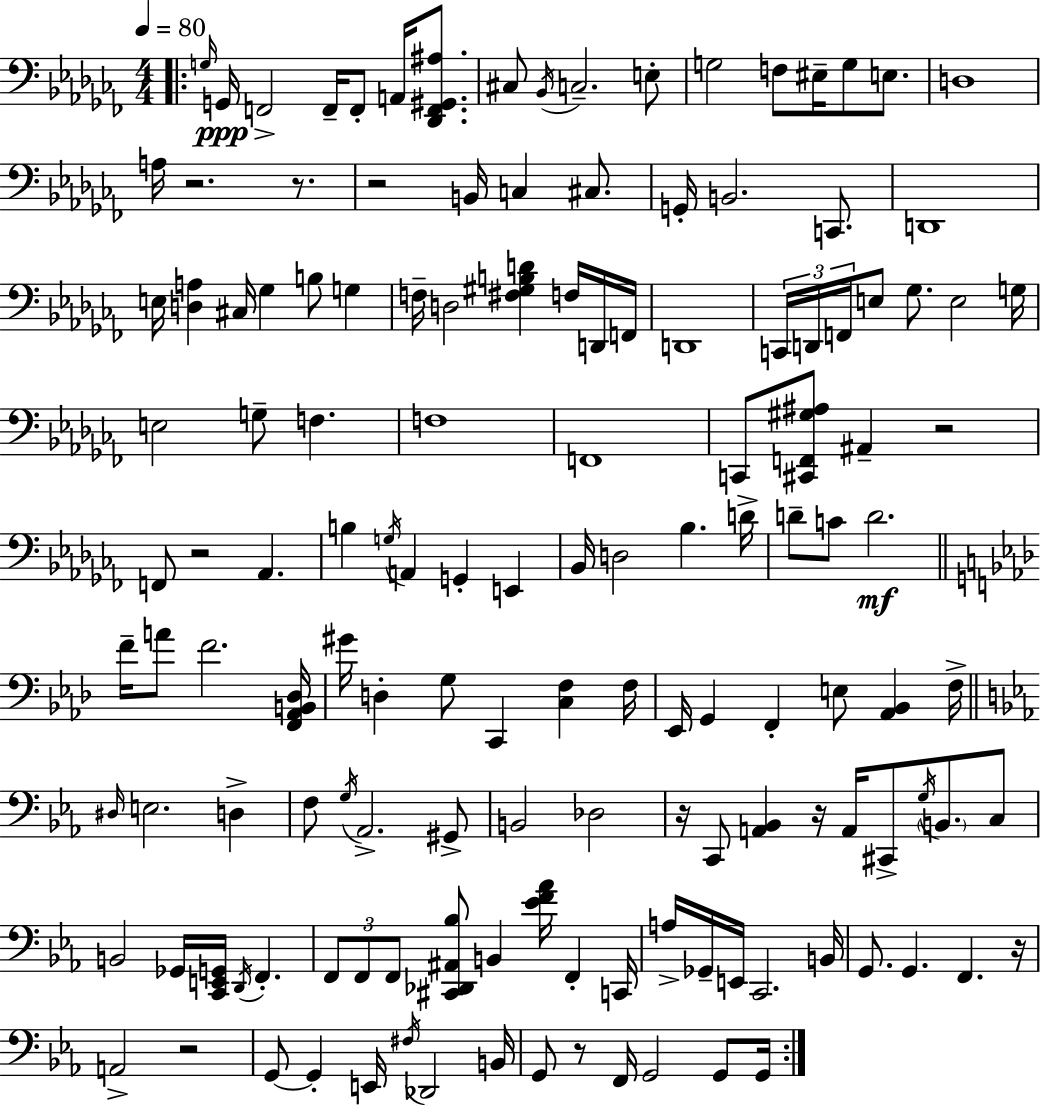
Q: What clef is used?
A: bass